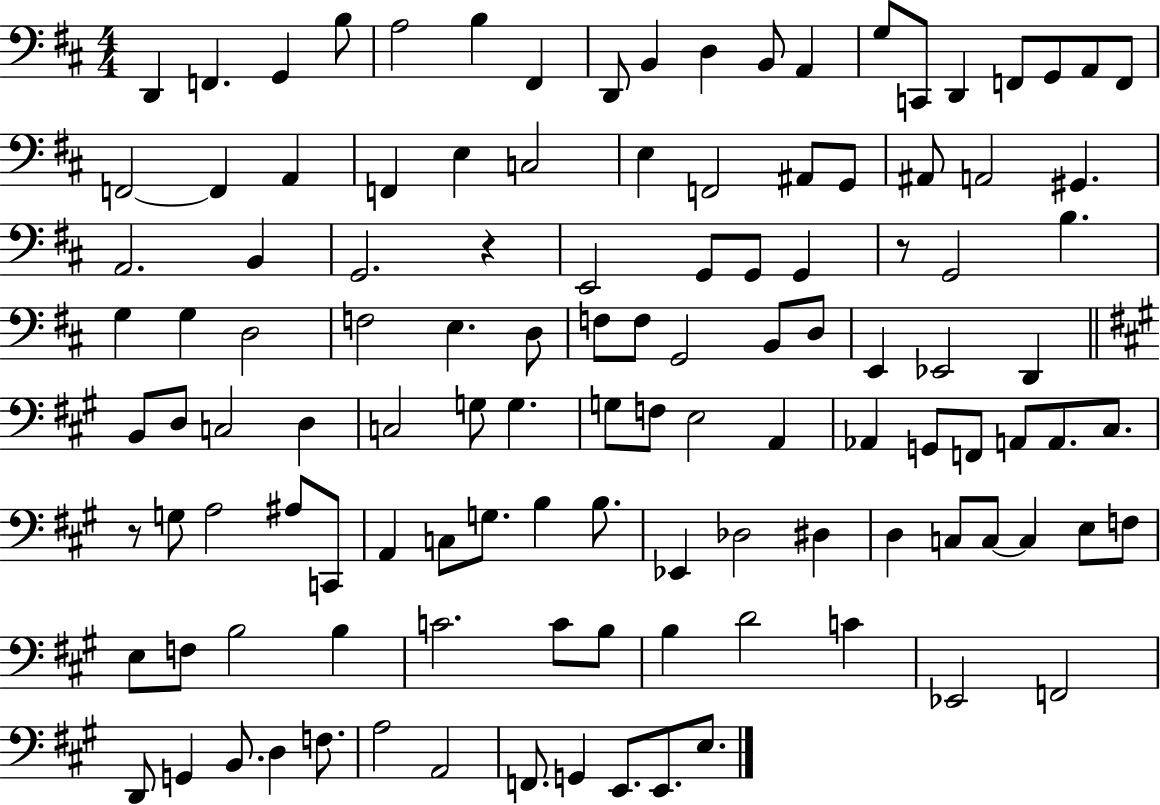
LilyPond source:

{
  \clef bass
  \numericTimeSignature
  \time 4/4
  \key d \major
  d,4 f,4. g,4 b8 | a2 b4 fis,4 | d,8 b,4 d4 b,8 a,4 | g8 c,8 d,4 f,8 g,8 a,8 f,8 | \break f,2~ f,4 a,4 | f,4 e4 c2 | e4 f,2 ais,8 g,8 | ais,8 a,2 gis,4. | \break a,2. b,4 | g,2. r4 | e,2 g,8 g,8 g,4 | r8 g,2 b4. | \break g4 g4 d2 | f2 e4. d8 | f8 f8 g,2 b,8 d8 | e,4 ees,2 d,4 | \break \bar "||" \break \key a \major b,8 d8 c2 d4 | c2 g8 g4. | g8 f8 e2 a,4 | aes,4 g,8 f,8 a,8 a,8. cis8. | \break r8 g8 a2 ais8 c,8 | a,4 c8 g8. b4 b8. | ees,4 des2 dis4 | d4 c8 c8~ c4 e8 f8 | \break e8 f8 b2 b4 | c'2. c'8 b8 | b4 d'2 c'4 | ees,2 f,2 | \break d,8 g,4 b,8. d4 f8. | a2 a,2 | f,8. g,4 e,8. e,8. e8. | \bar "|."
}